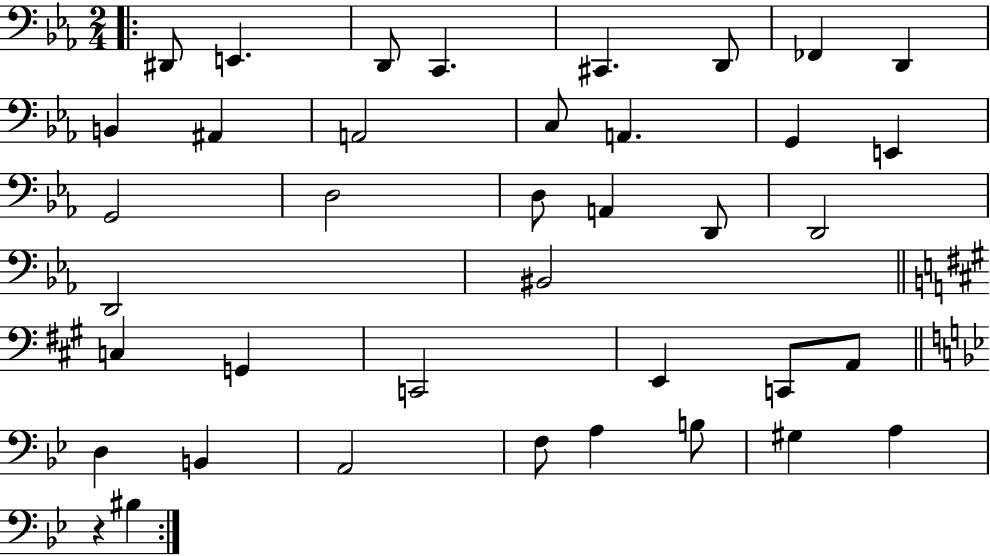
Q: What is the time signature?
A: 2/4